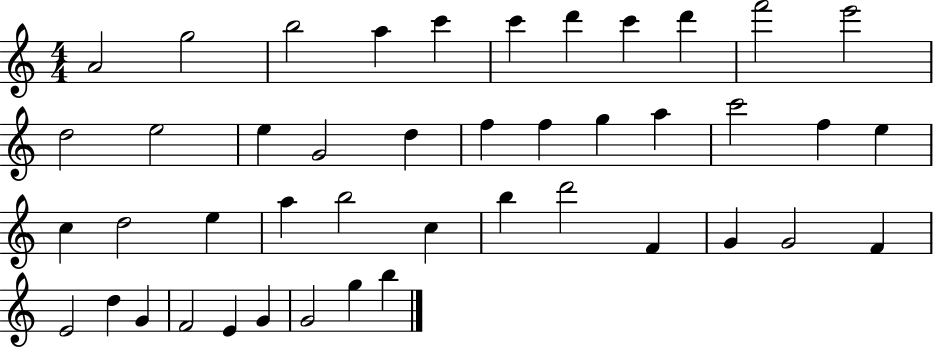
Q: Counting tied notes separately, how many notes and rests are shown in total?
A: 44